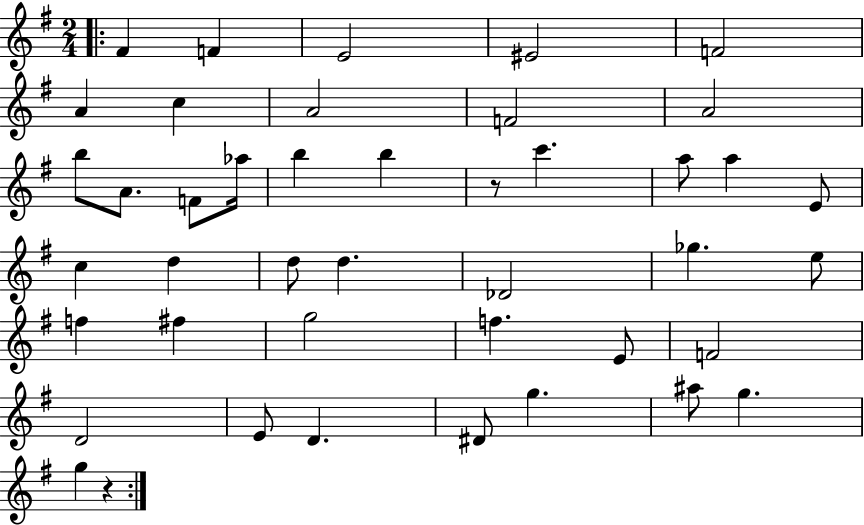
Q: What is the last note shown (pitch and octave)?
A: G5